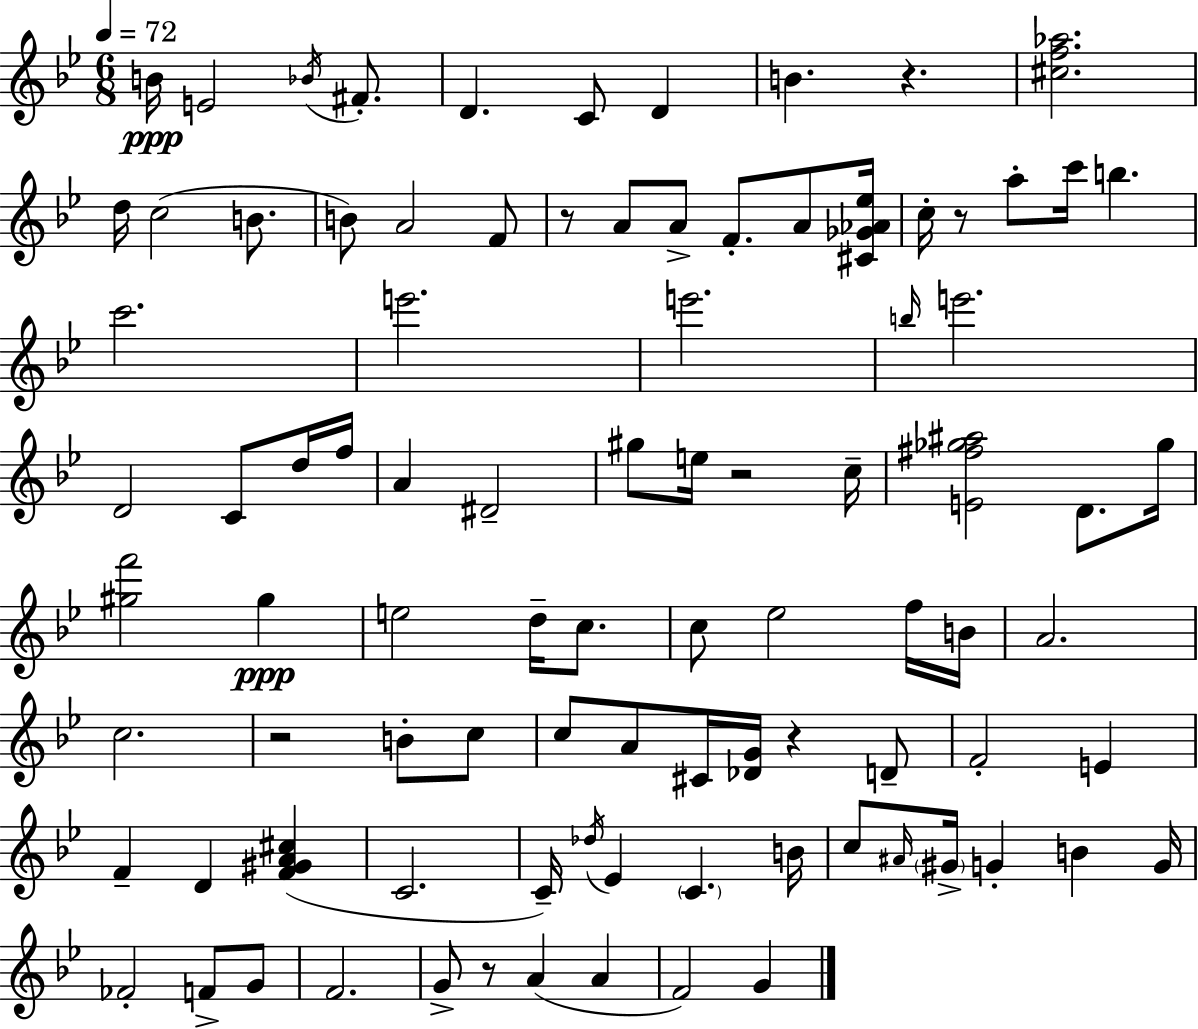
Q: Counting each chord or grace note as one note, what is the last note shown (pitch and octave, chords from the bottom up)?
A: G4